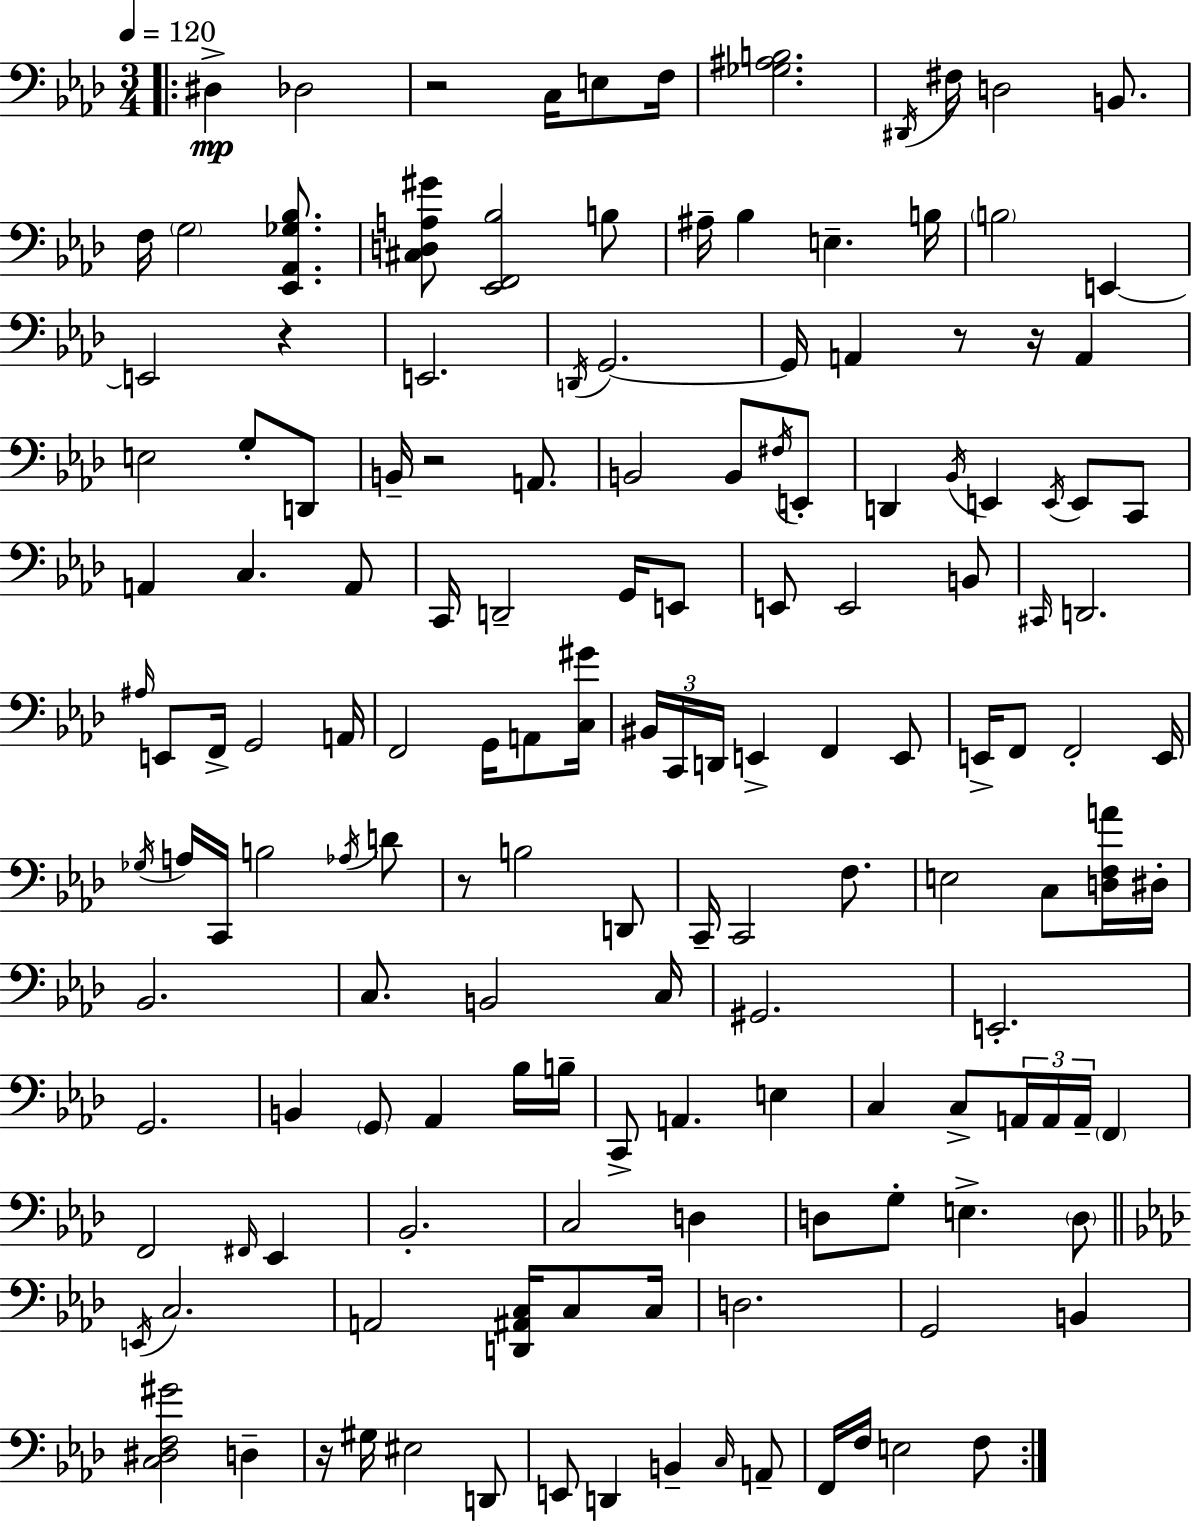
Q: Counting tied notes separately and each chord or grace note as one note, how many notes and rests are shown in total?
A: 151